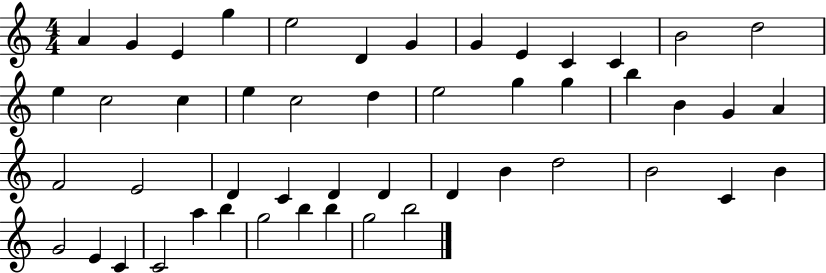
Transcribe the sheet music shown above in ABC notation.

X:1
T:
M:4/4
L:1/8
K:C
A2 G2 E2 g2 | e4 D2 G2 | G2 E2 C2 C2 | B4 d4 |
e2 c4 c2 | e2 c4 d2 | e4 g2 g2 | b2 B2 G2 A2 |
F4 E4 | D2 C2 D2 D2 | D2 B2 d4 | B4 C2 B2 |
G4 E2 C2 | C4 a2 b2 | g4 b2 b2 | g4 b4 |]